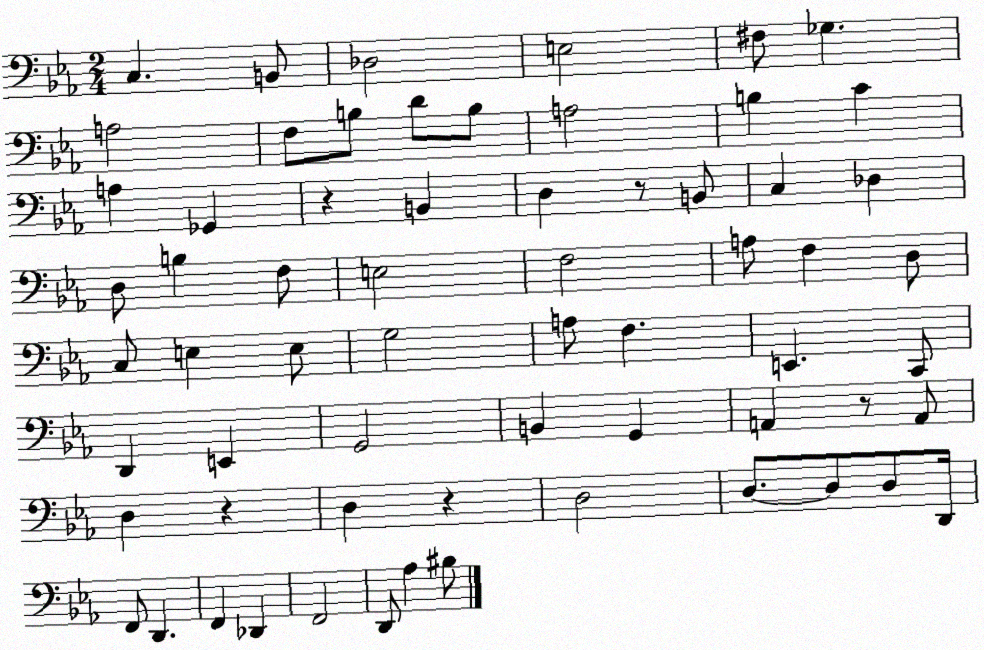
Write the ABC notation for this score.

X:1
T:
M:2/4
L:1/8
K:Eb clef=bass
C,3 =B,, | _D,4 | =E,4 | ^F, _G,3 |
=A,4 | F, =B, D =B, | =A,4 | =B,2 C2 |
=A,2 _G,,2 | z2 =B,,2 | D,2 z =B,, | C,2 _D,2 |
D, =B,2 F, | =E,4 | F,4 | =A, F,2 D, |
C, =E,2 =E, | G,4 | =A, F,3 | =E,,3 C,, |
D,,2 =E,,2 | G,,4 | =B,,2 G,,2 | =A,,2 z =A,, |
D,2 z2 | D,2 z2 | D,4 | D,3/2- D, D, D,,/2 |
F,, D,,3 | F,,2 _D,,2 | F,,4 | D,, A,2 ^B, |]